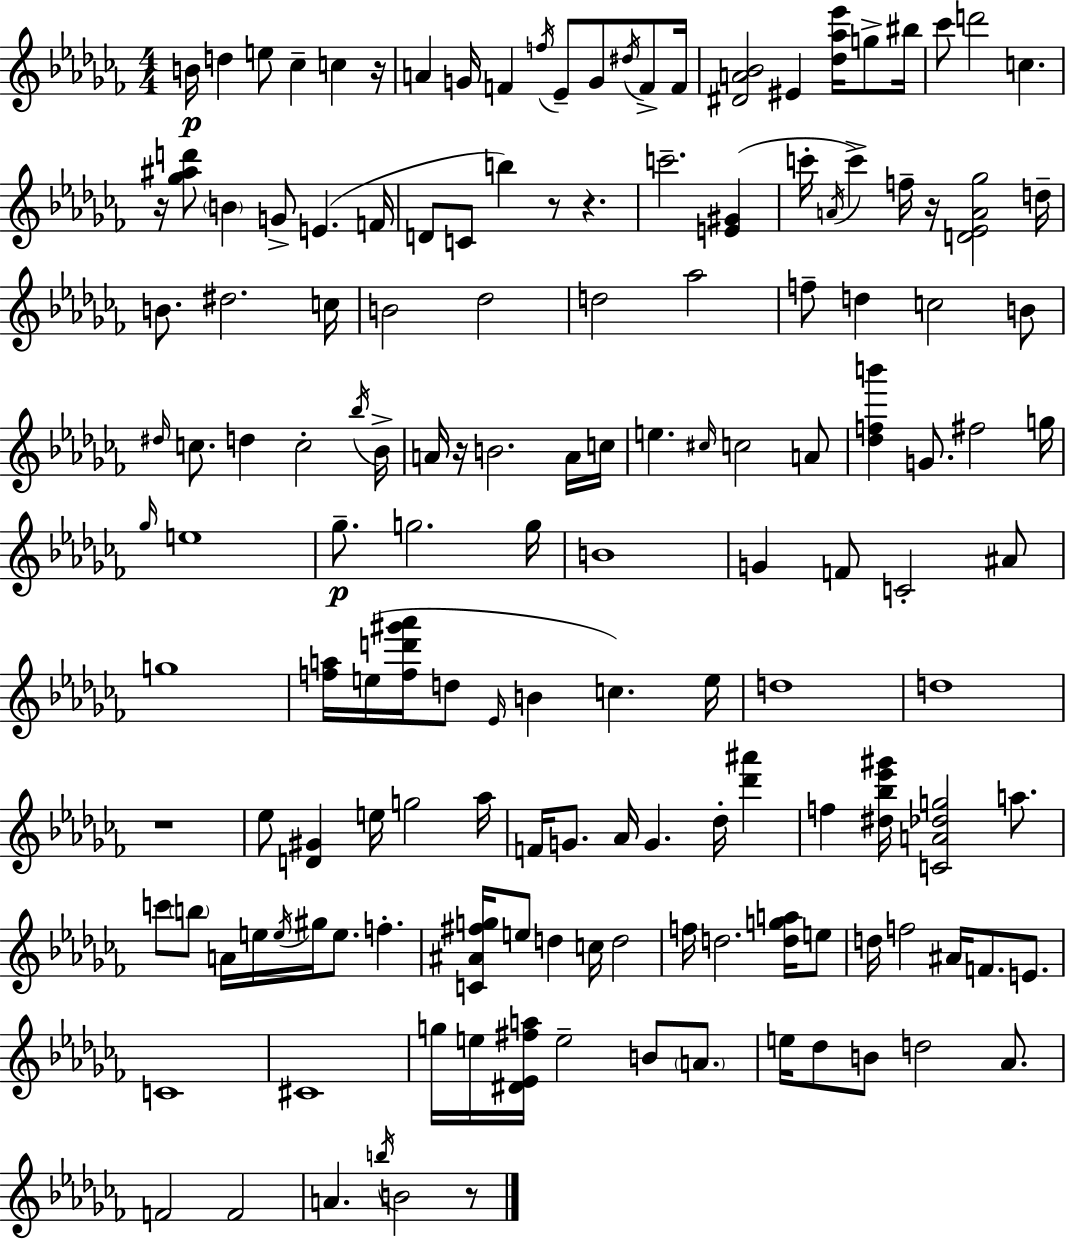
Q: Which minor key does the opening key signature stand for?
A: Ab minor